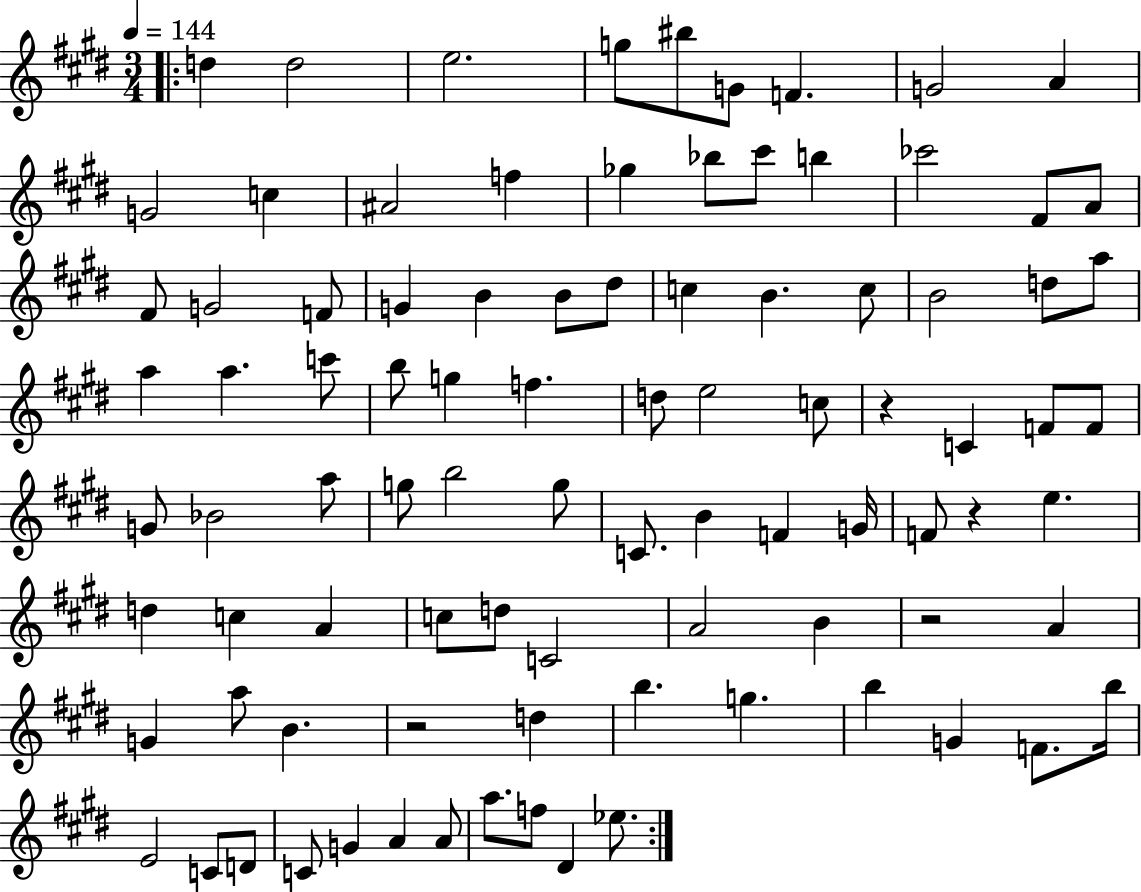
{
  \clef treble
  \numericTimeSignature
  \time 3/4
  \key e \major
  \tempo 4 = 144
  \repeat volta 2 { \bar ".|:" d''4 d''2 | e''2. | g''8 bis''8 g'8 f'4. | g'2 a'4 | \break g'2 c''4 | ais'2 f''4 | ges''4 bes''8 cis'''8 b''4 | ces'''2 fis'8 a'8 | \break fis'8 g'2 f'8 | g'4 b'4 b'8 dis''8 | c''4 b'4. c''8 | b'2 d''8 a''8 | \break a''4 a''4. c'''8 | b''8 g''4 f''4. | d''8 e''2 c''8 | r4 c'4 f'8 f'8 | \break g'8 bes'2 a''8 | g''8 b''2 g''8 | c'8. b'4 f'4 g'16 | f'8 r4 e''4. | \break d''4 c''4 a'4 | c''8 d''8 c'2 | a'2 b'4 | r2 a'4 | \break g'4 a''8 b'4. | r2 d''4 | b''4. g''4. | b''4 g'4 f'8. b''16 | \break e'2 c'8 d'8 | c'8 g'4 a'4 a'8 | a''8. f''8 dis'4 ees''8. | }
}